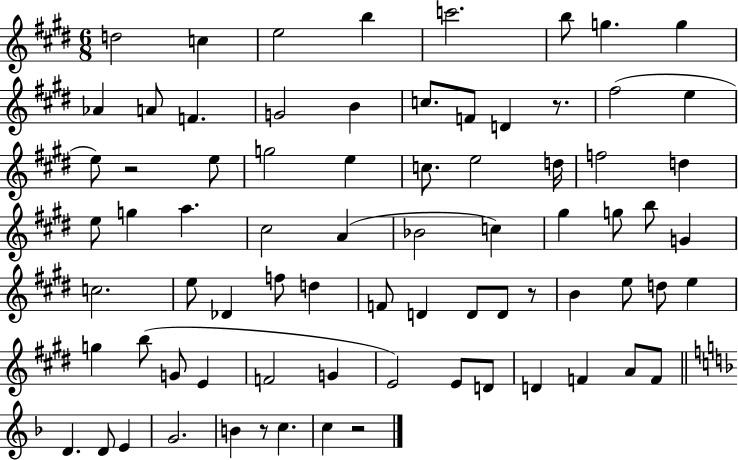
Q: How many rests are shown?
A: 5